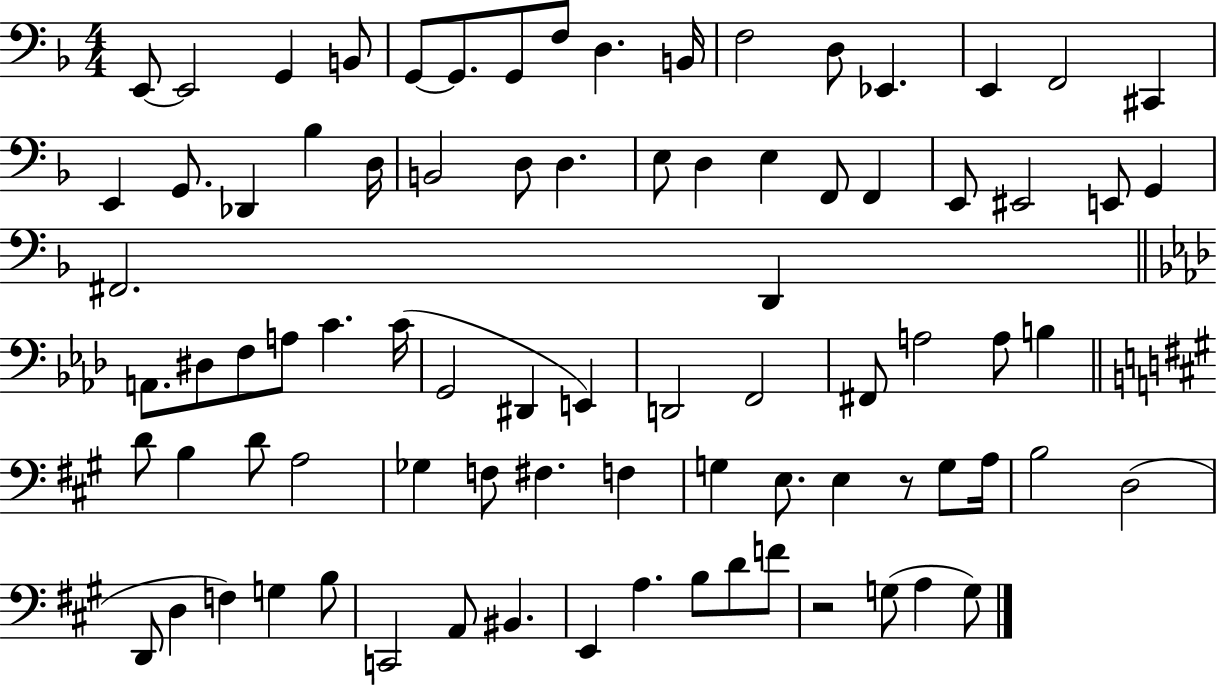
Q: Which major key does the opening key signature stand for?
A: F major